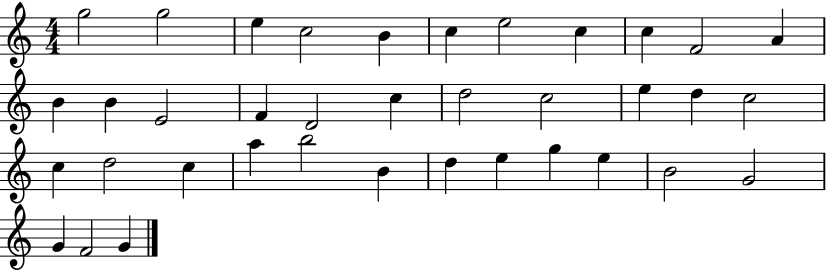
{
  \clef treble
  \numericTimeSignature
  \time 4/4
  \key c \major
  g''2 g''2 | e''4 c''2 b'4 | c''4 e''2 c''4 | c''4 f'2 a'4 | \break b'4 b'4 e'2 | f'4 d'2 c''4 | d''2 c''2 | e''4 d''4 c''2 | \break c''4 d''2 c''4 | a''4 b''2 b'4 | d''4 e''4 g''4 e''4 | b'2 g'2 | \break g'4 f'2 g'4 | \bar "|."
}